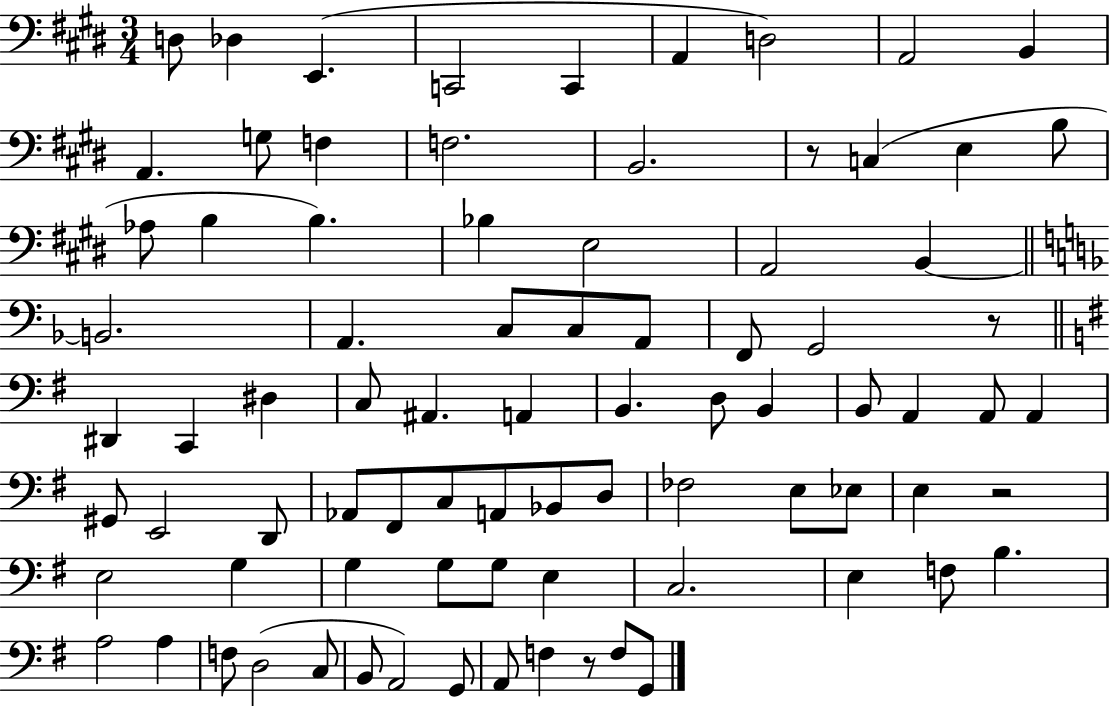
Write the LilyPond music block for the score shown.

{
  \clef bass
  \numericTimeSignature
  \time 3/4
  \key e \major
  d8 des4 e,4.( | c,2 c,4 | a,4 d2) | a,2 b,4 | \break a,4. g8 f4 | f2. | b,2. | r8 c4( e4 b8 | \break aes8 b4 b4.) | bes4 e2 | a,2 b,4~ | \bar "||" \break \key f \major b,2. | a,4. c8 c8 a,8 | f,8 g,2 r8 | \bar "||" \break \key e \minor dis,4 c,4 dis4 | c8 ais,4. a,4 | b,4. d8 b,4 | b,8 a,4 a,8 a,4 | \break gis,8 e,2 d,8 | aes,8 fis,8 c8 a,8 bes,8 d8 | fes2 e8 ees8 | e4 r2 | \break e2 g4 | g4 g8 g8 e4 | c2. | e4 f8 b4. | \break a2 a4 | f8 d2( c8 | b,8 a,2) g,8 | a,8 f4 r8 f8 g,8 | \break \bar "|."
}